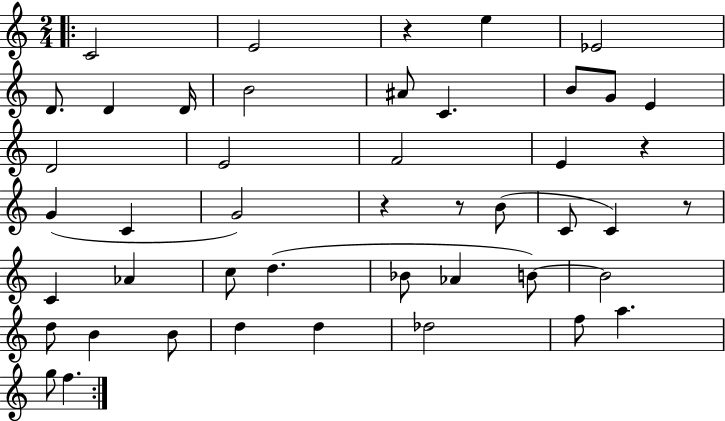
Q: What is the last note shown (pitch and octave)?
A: F5